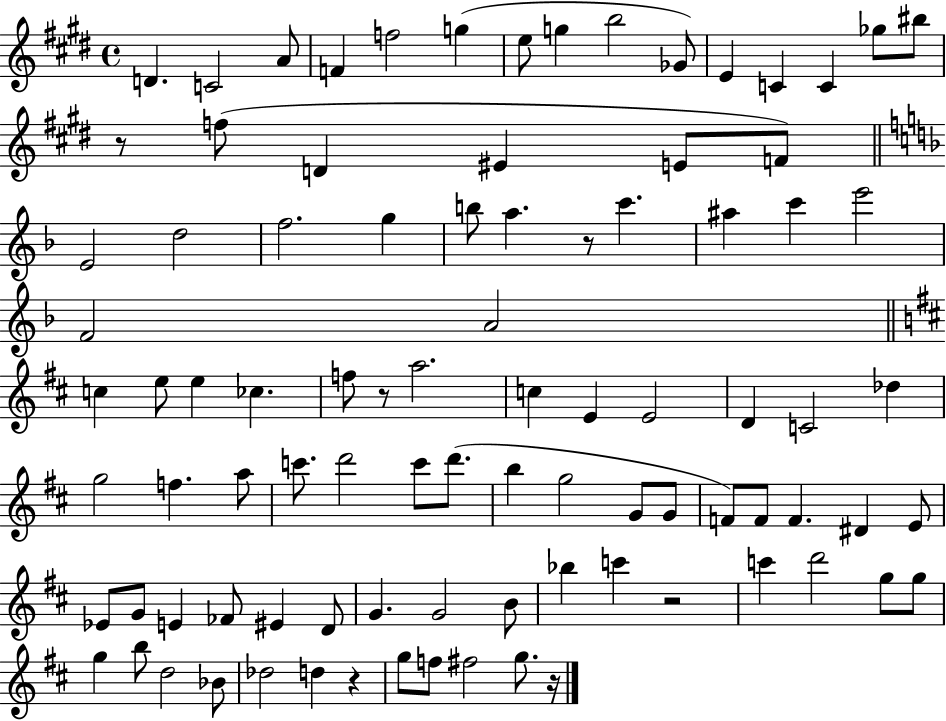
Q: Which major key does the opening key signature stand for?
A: E major